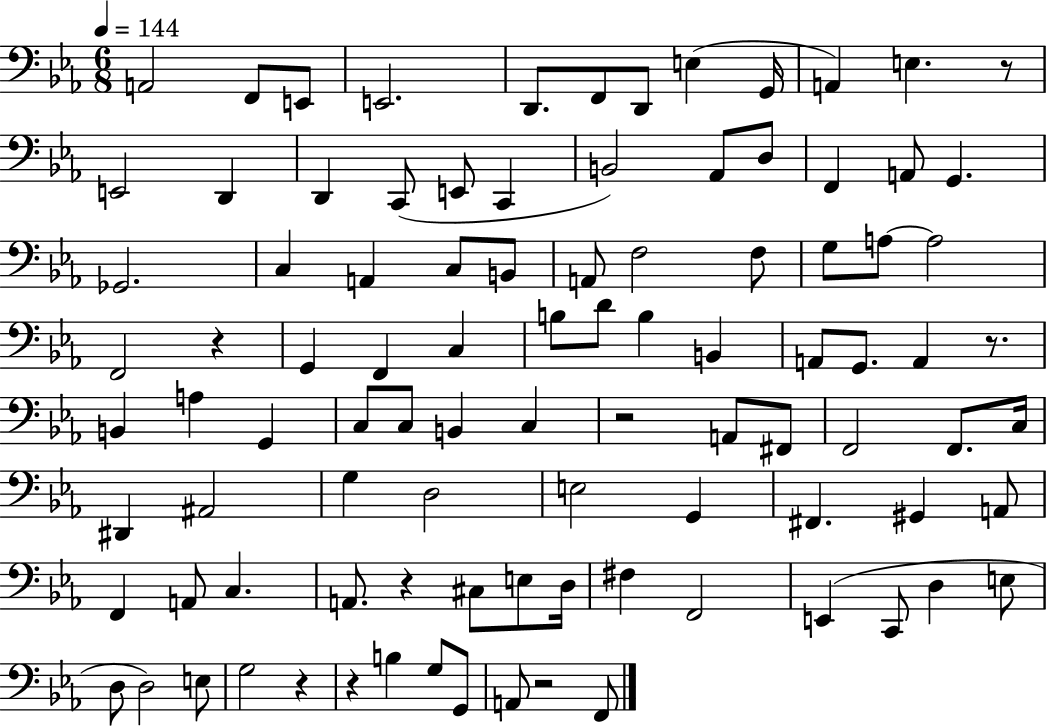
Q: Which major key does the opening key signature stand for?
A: Eb major